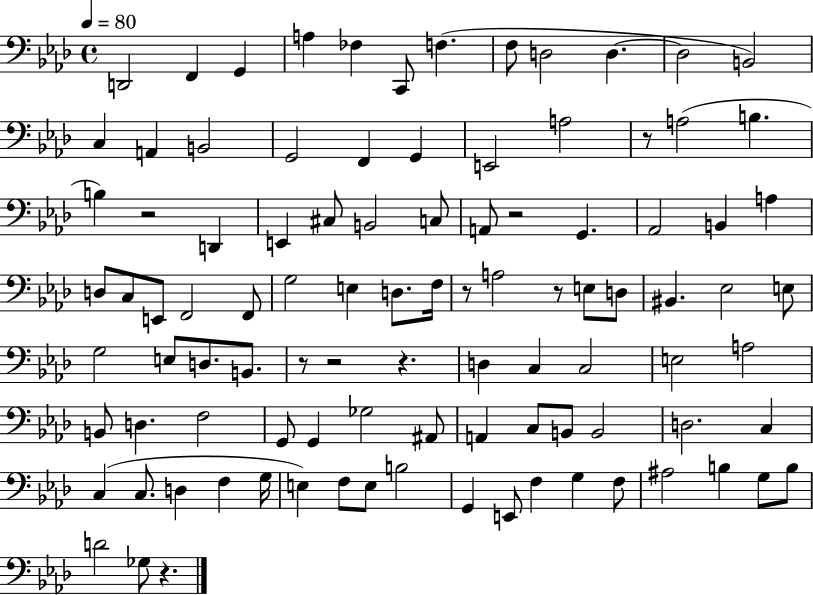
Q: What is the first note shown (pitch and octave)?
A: D2